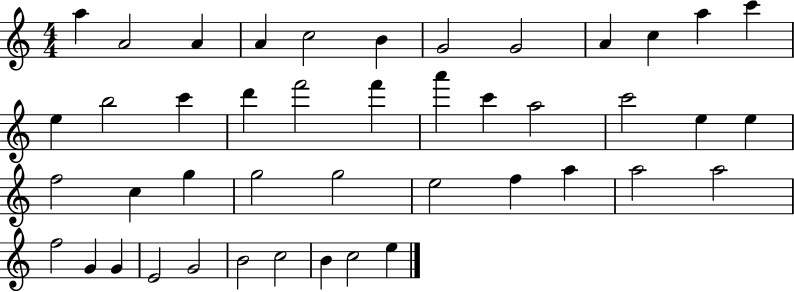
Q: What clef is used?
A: treble